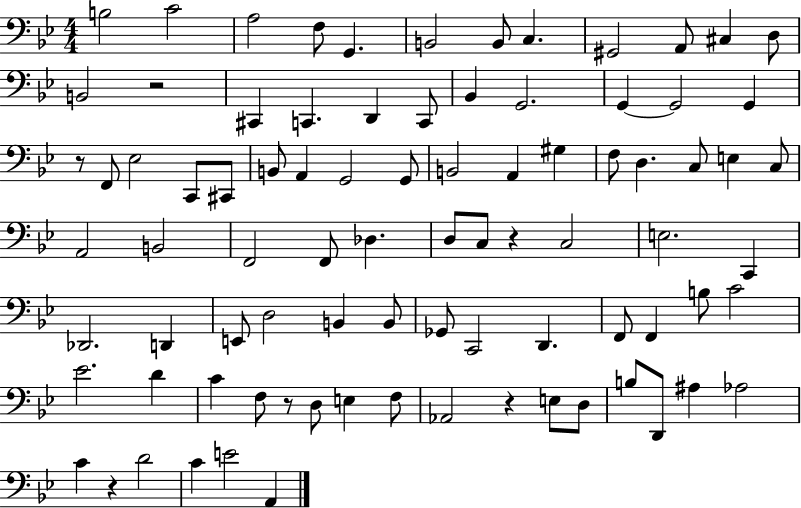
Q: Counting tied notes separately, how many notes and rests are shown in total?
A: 86